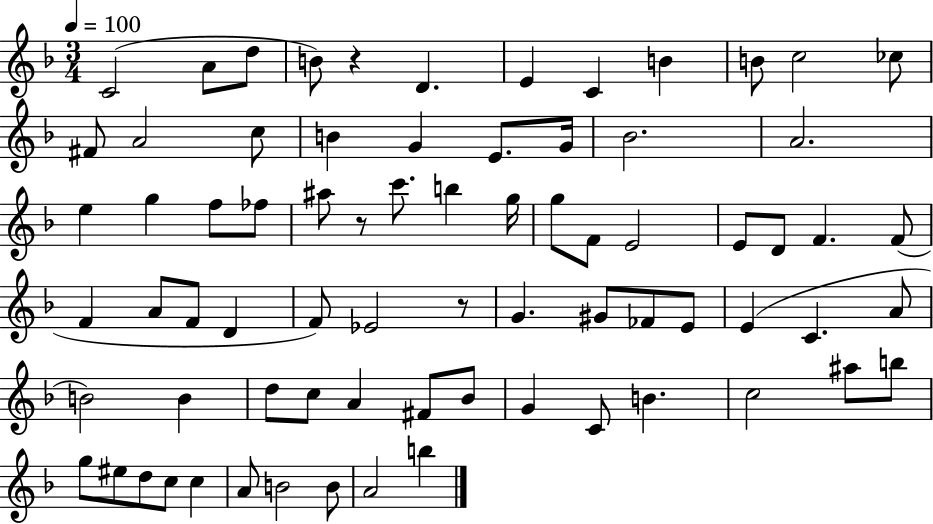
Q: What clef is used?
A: treble